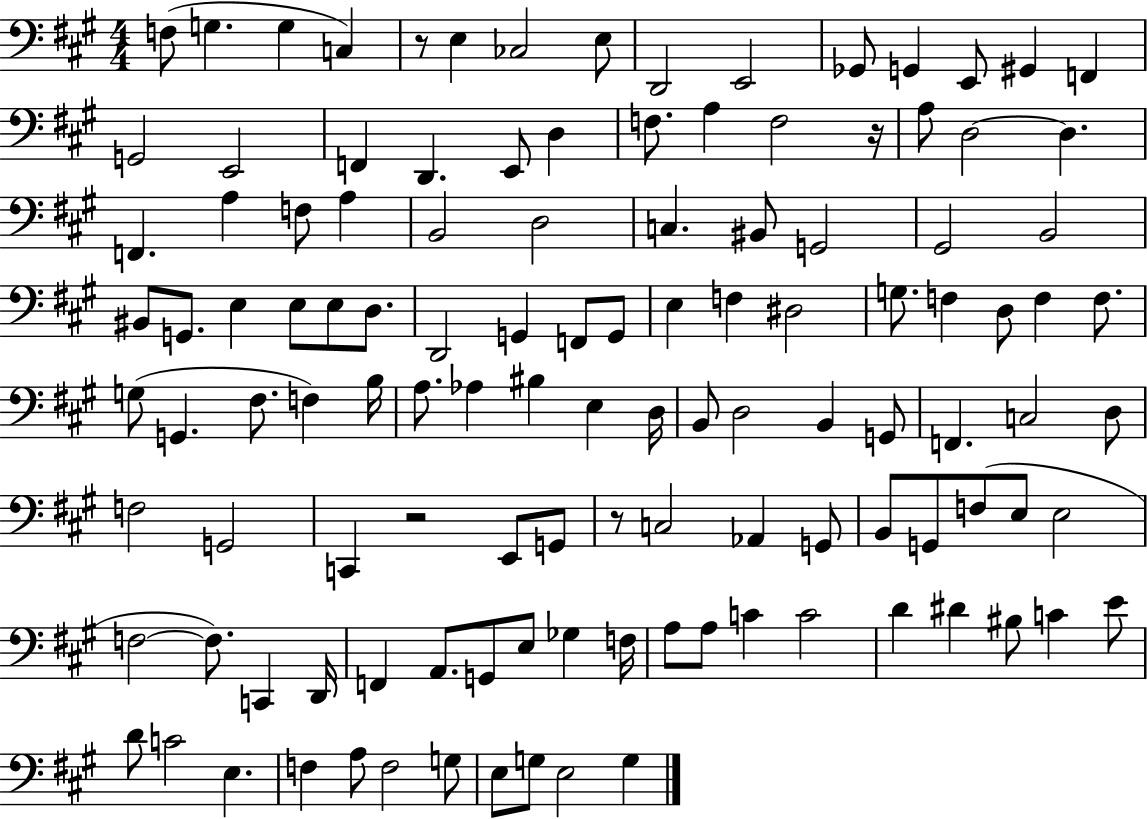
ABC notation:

X:1
T:
M:4/4
L:1/8
K:A clef=bass
(=F, =G,3 =G,2 =C,2) | z E,2 _C,4 E, | D,,4 E,,4 | _G,, =G,,2 E,, ^G,,2 =F,,2 |
=G,,4 E,,4 | =F,,2 D,,3 E,, D,2 | =F,3/2 A,2 =F,4 z/2 | A, D,4- D,3 |
=F,,3 A,2 =F, A,2 | B,,4 D,4 | =C,3 ^B,, =G,,4 | G,,4 B,,4 |
^B,, =G,,3/2 E,2 E, E, D,3/2 | D,,4 =G,,2 =F,, =G,, | E,2 =F,2 ^D,4 | =G,3/2 =F,2 D, =F,2 =F,3/2 |
(=G, =G,,3 F,3/2 =F,2) B,/2 | A,3/2 _A,2 ^B,2 E,2 D,/2 | B,, D,4 B,,2 =G,, | =F,,3 =C,4 D, |
=F,4 =G,,4 | =C,,2 z4 E,, =G,, | z =C,4 _A,,2 =G,, | B,, =G,, (=F, E, E,4 |
=F,4- =F,3/2) =C,,2 D,,/2 | =F,,2 A,,3/2 =G,, E, _G,2 =F,/2 | A, A, =C2 =C4 | D2 ^D2 ^B, =C2 E |
D =C4 E,3 | =F,2 A, =F,4 =G, | E, =G, E,4 =G,2 |]